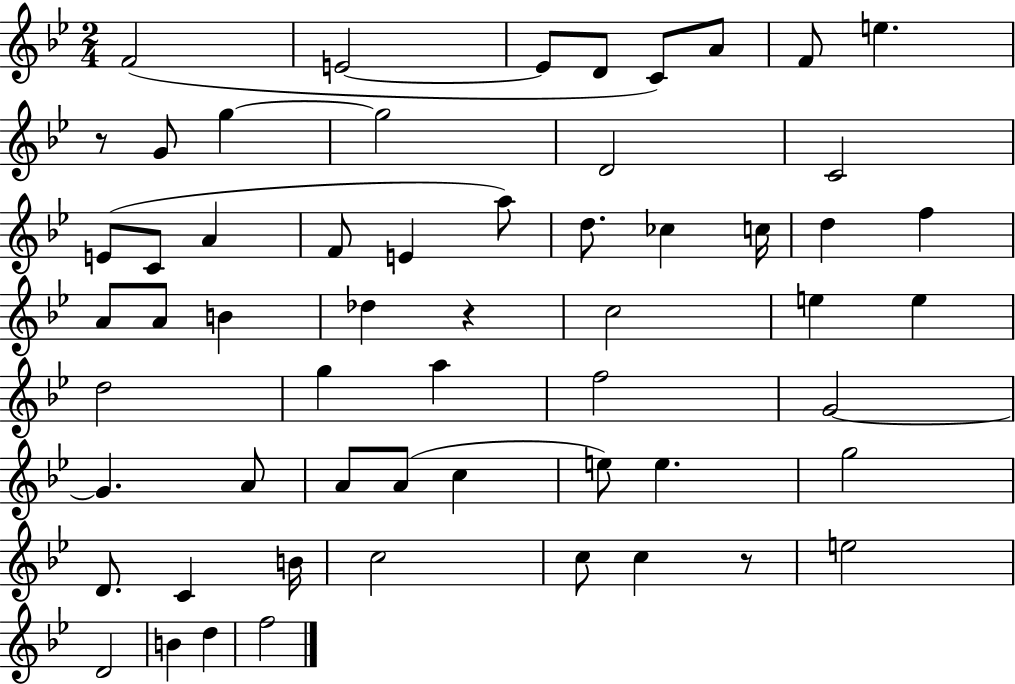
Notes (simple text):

F4/h E4/h E4/e D4/e C4/e A4/e F4/e E5/q. R/e G4/e G5/q G5/h D4/h C4/h E4/e C4/e A4/q F4/e E4/q A5/e D5/e. Cb5/q C5/s D5/q F5/q A4/e A4/e B4/q Db5/q R/q C5/h E5/q E5/q D5/h G5/q A5/q F5/h G4/h G4/q. A4/e A4/e A4/e C5/q E5/e E5/q. G5/h D4/e. C4/q B4/s C5/h C5/e C5/q R/e E5/h D4/h B4/q D5/q F5/h